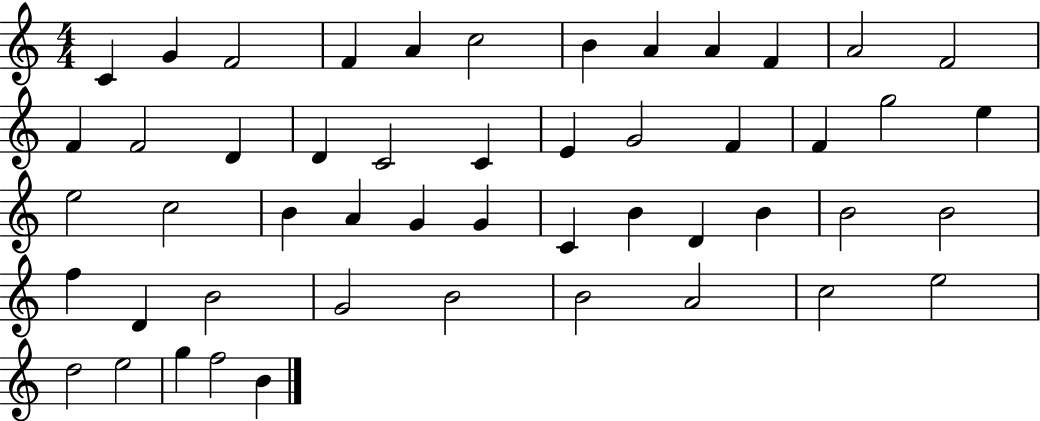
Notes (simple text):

C4/q G4/q F4/h F4/q A4/q C5/h B4/q A4/q A4/q F4/q A4/h F4/h F4/q F4/h D4/q D4/q C4/h C4/q E4/q G4/h F4/q F4/q G5/h E5/q E5/h C5/h B4/q A4/q G4/q G4/q C4/q B4/q D4/q B4/q B4/h B4/h F5/q D4/q B4/h G4/h B4/h B4/h A4/h C5/h E5/h D5/h E5/h G5/q F5/h B4/q